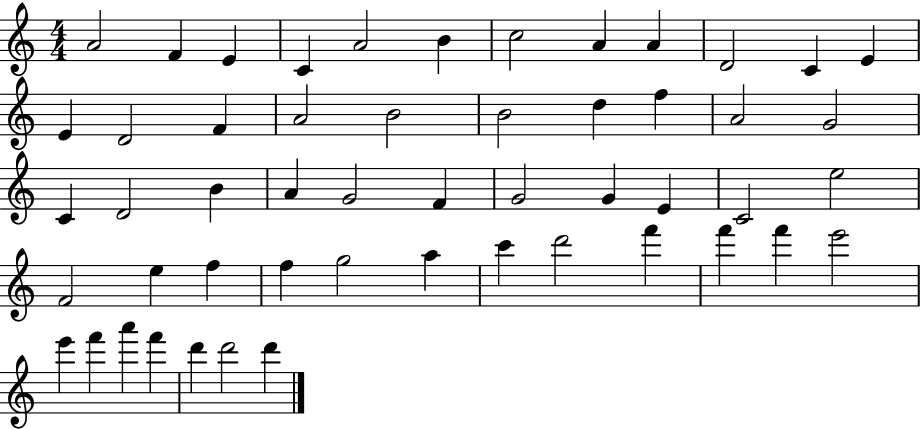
A4/h F4/q E4/q C4/q A4/h B4/q C5/h A4/q A4/q D4/h C4/q E4/q E4/q D4/h F4/q A4/h B4/h B4/h D5/q F5/q A4/h G4/h C4/q D4/h B4/q A4/q G4/h F4/q G4/h G4/q E4/q C4/h E5/h F4/h E5/q F5/q F5/q G5/h A5/q C6/q D6/h F6/q F6/q F6/q E6/h E6/q F6/q A6/q F6/q D6/q D6/h D6/q